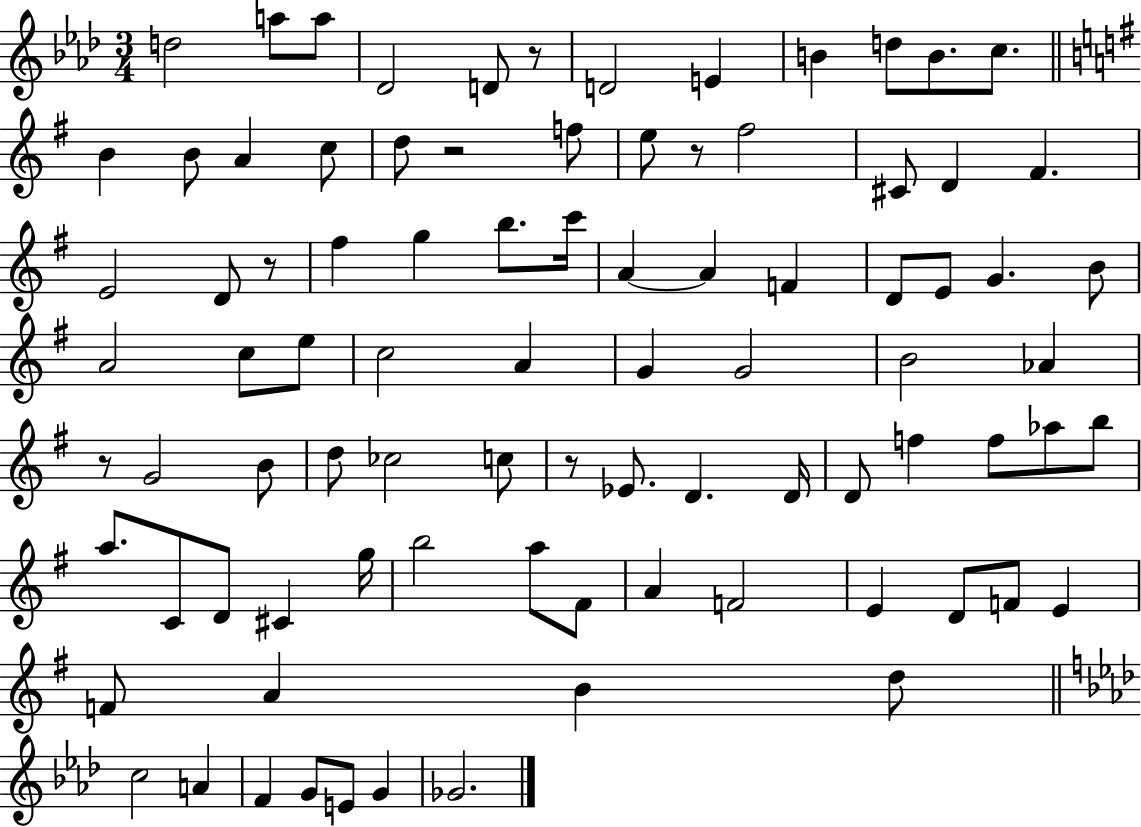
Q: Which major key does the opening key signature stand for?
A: Ab major